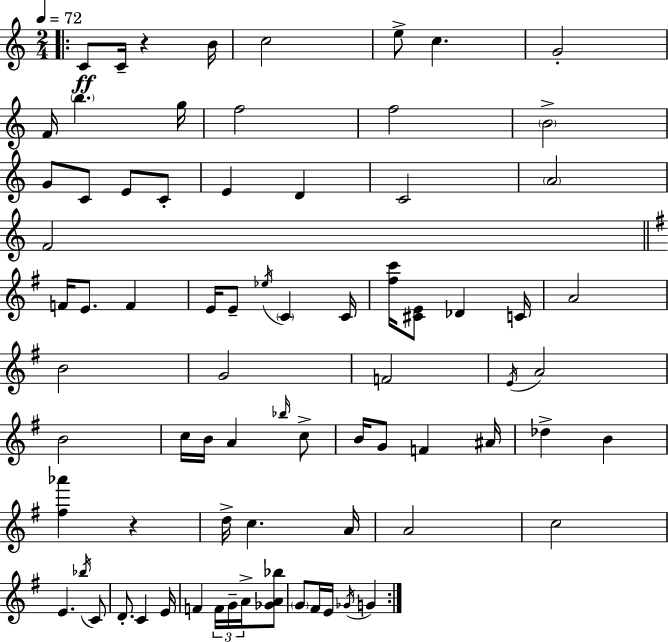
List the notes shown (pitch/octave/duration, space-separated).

C4/e C4/s R/q B4/s C5/h E5/e C5/q. G4/h F4/s B5/q. G5/s F5/h F5/h B4/h G4/e C4/e E4/e C4/e E4/q D4/q C4/h A4/h F4/h F4/s E4/e. F4/q E4/s E4/e {Eb5/s} C4/q C4/s [F#5,C6]/s [C#4,E4]/e Db4/q C4/s A4/h B4/h G4/h F4/h {E4/s} A4/h B4/h C5/s B4/s A4/q {Bb5/s} C5/e B4/s G4/e F4/q A#4/s Db5/q B4/q [F#5,Ab6]/q R/q D5/s C5/q. A4/s A4/h C5/h E4/q. {Bb5/s} C4/e D4/e. C4/q E4/s F4/q 3(F4/s G4/s A4/s) [Gb4,A4,Bb5]/e G4/e F#4/s E4/s {Gb4/s} G4/q